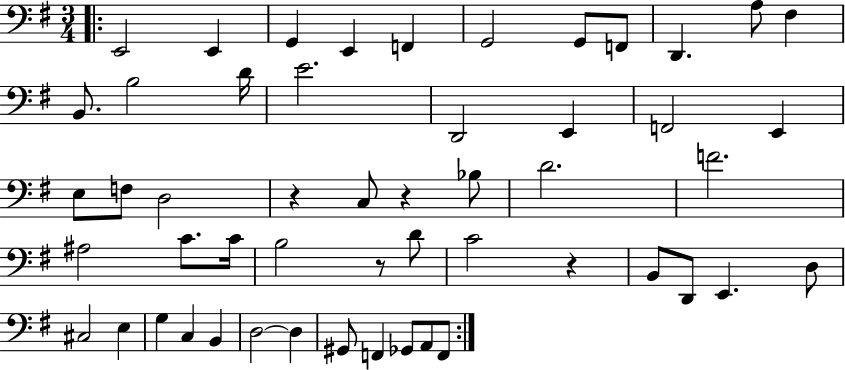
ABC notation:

X:1
T:
M:3/4
L:1/8
K:G clef=bass
|: E,,4 E,,2 | G,,2 E,,2 =F,,2 | G,,4 G,, =F,, | D,,3 A, F,2 |
B,,3/2 B,4 D/2 | E6 | D,,4 E,,2 | =F,,4 E,,2 |
E, =F, D,4 | z2 C, z2 _B, | D6 | =F6 |
^A,4 C3/2 C/2 | B,4 z D | C4 z2 | B,, D,, E,,3 D, |
^C,4 E,2 | G,2 C,2 B,,2 | D,4- D,2 | ^G,, =F,,2 _G,, A,, =F,, :|